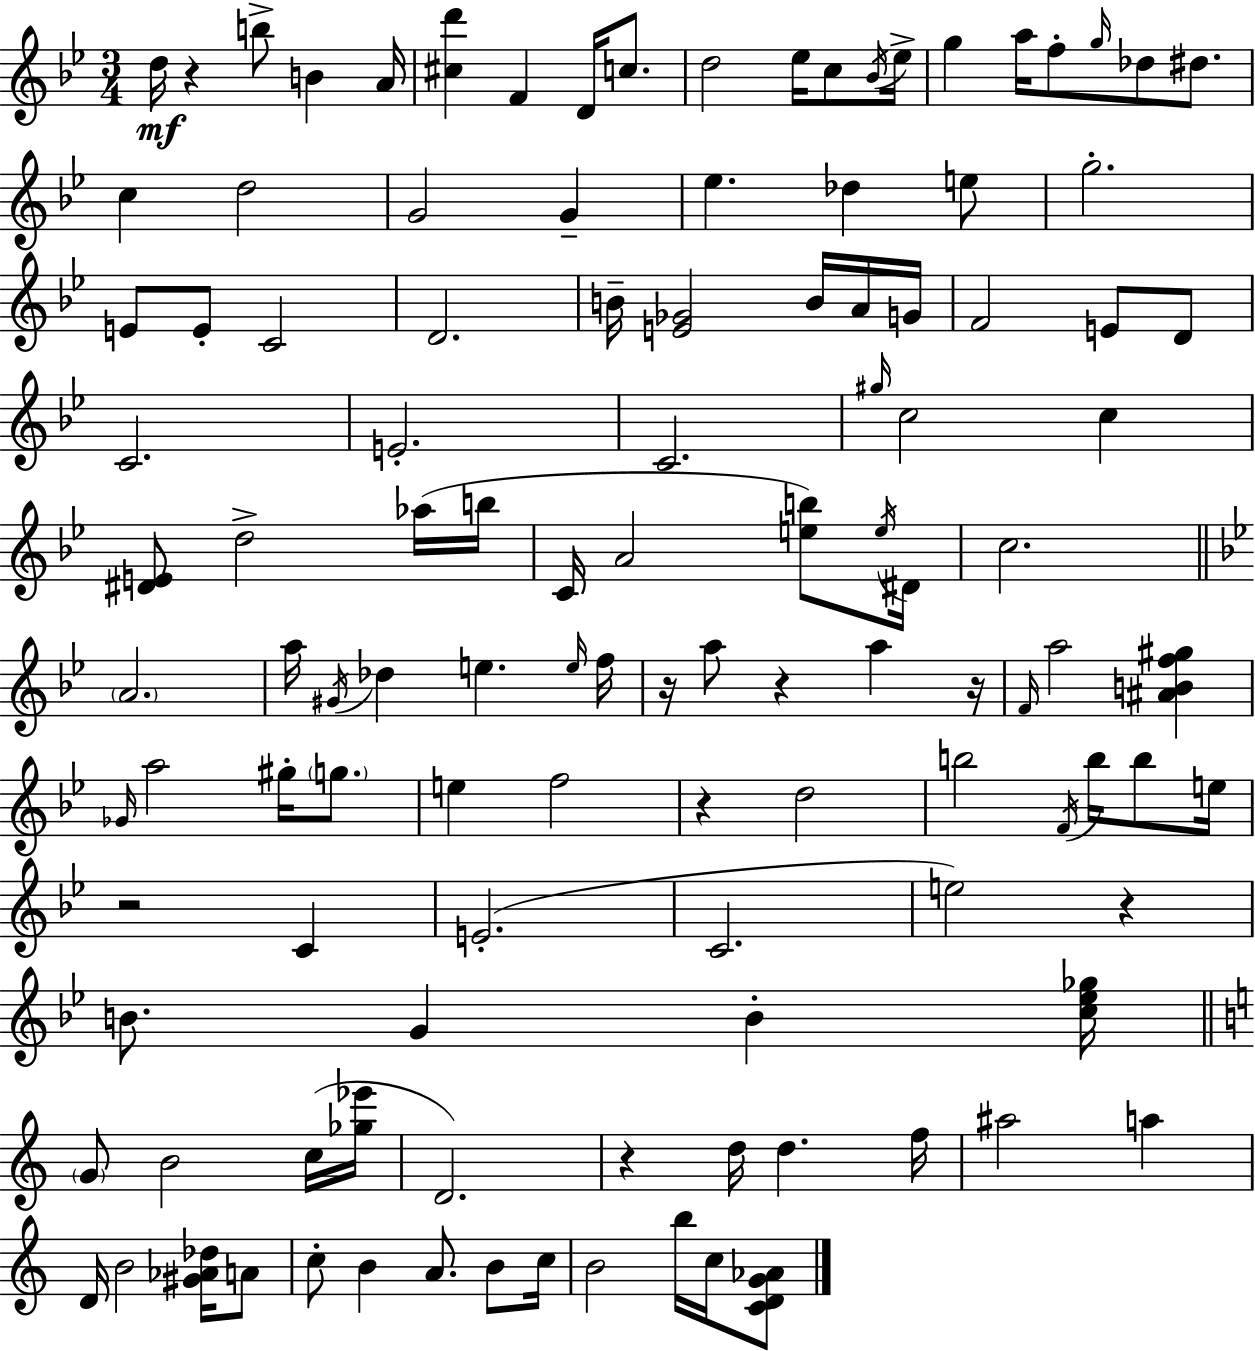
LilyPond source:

{
  \clef treble
  \numericTimeSignature
  \time 3/4
  \key bes \major
  d''16\mf r4 b''8-> b'4 a'16 | <cis'' d'''>4 f'4 d'16 c''8. | d''2 ees''16 c''8 \acciaccatura { bes'16 } ees''16-> | g''4 a''16 f''8-. \grace { g''16 } des''8 dis''8. | \break c''4 d''2 | g'2 g'4-- | ees''4. des''4 e''8 | g''2.-. | \break e'8 e'8-. c'2 | d'2. | b'16-- <e' ges'>2 b'16 a'16 g'16 | f'2 e'8 d'8 | \break c'2. | e'2.-. | c'2. | \grace { gis''16 } c''2 c''4 | \break <dis' e'>8 d''2-> aes''16( b''16 | c'16 a'2 <e'' b''>8) \acciaccatura { e''16 } dis'16 | c''2. | \bar "||" \break \key bes \major \parenthesize a'2. | a''16 \acciaccatura { gis'16 } des''4 e''4. \grace { e''16 } f''16 | r16 a''8 r4 a''4 r16 | \grace { f'16 } a''2 <ais' b' f'' gis''>4 | \break \grace { ges'16 } a''2 gis''16-. \parenthesize g''8. | e''4 f''2 | r4 d''2 | b''2 \acciaccatura { f'16 } b''16 b''8 e''16 | \break r2 c'4 | e'2.-.( | c'2. | e''2) r4 | \break b'8. g'4 b'4-. <c'' ees'' ges''>16 | \bar "||" \break \key a \minor \parenthesize g'8 b'2 c''16( <ges'' ees'''>16 | d'2.) | r4 d''16 d''4. f''16 | ais''2 a''4 | \break d'16 b'2 <gis' aes' des''>16 a'8 | c''8-. b'4 a'8. b'8 c''16 | b'2 b''16 c''16 <c' d' g' aes'>8 | \bar "|."
}